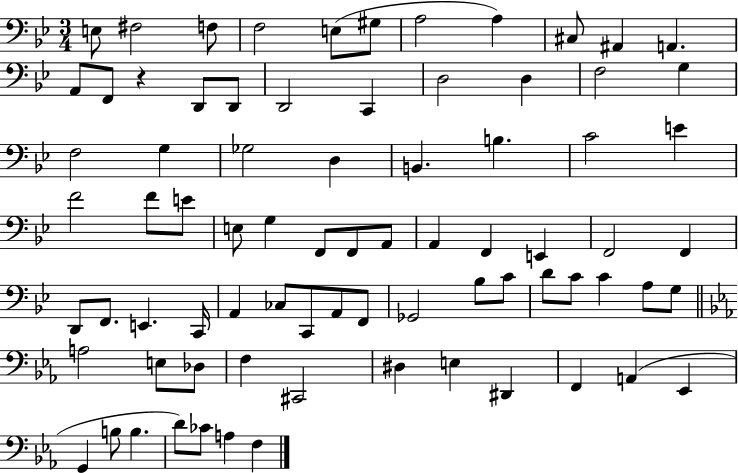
X:1
T:
M:3/4
L:1/8
K:Bb clef=bass
=E, ^F,4 =F, | F,4 (=E, ^G, | A,4 A,2) | ^C, ^A,,2 =A,,3 |
A,, F,, z2 D,, D,, | D,,4 C,,2 | D,4 D,2 | F,4 G,2 |
F,4 G,2 | _G,4 D,2 | =B,,3 =B,3 | C4 =E2 |
F4 F =E | =E, G,2 F,, F,, A,, | A,,2 F,,2 =E,,2 | F,,4 F,,2 |
D,, F,,3/2 =E,,3 C,,/2 | A,,2 _C, =C,, A,, F,, | _G,,4 B, C | D C C2 A, G, ||
K:Eb clef=bass
=A,4 =E, _D, | F,2 ^C,,4 | ^D,2 =E,2 ^D,,2 | F,,2 (=A,,2 E,,2 |
G,,2 =B, =B,3 | D) _C =A,2 F,2 |]